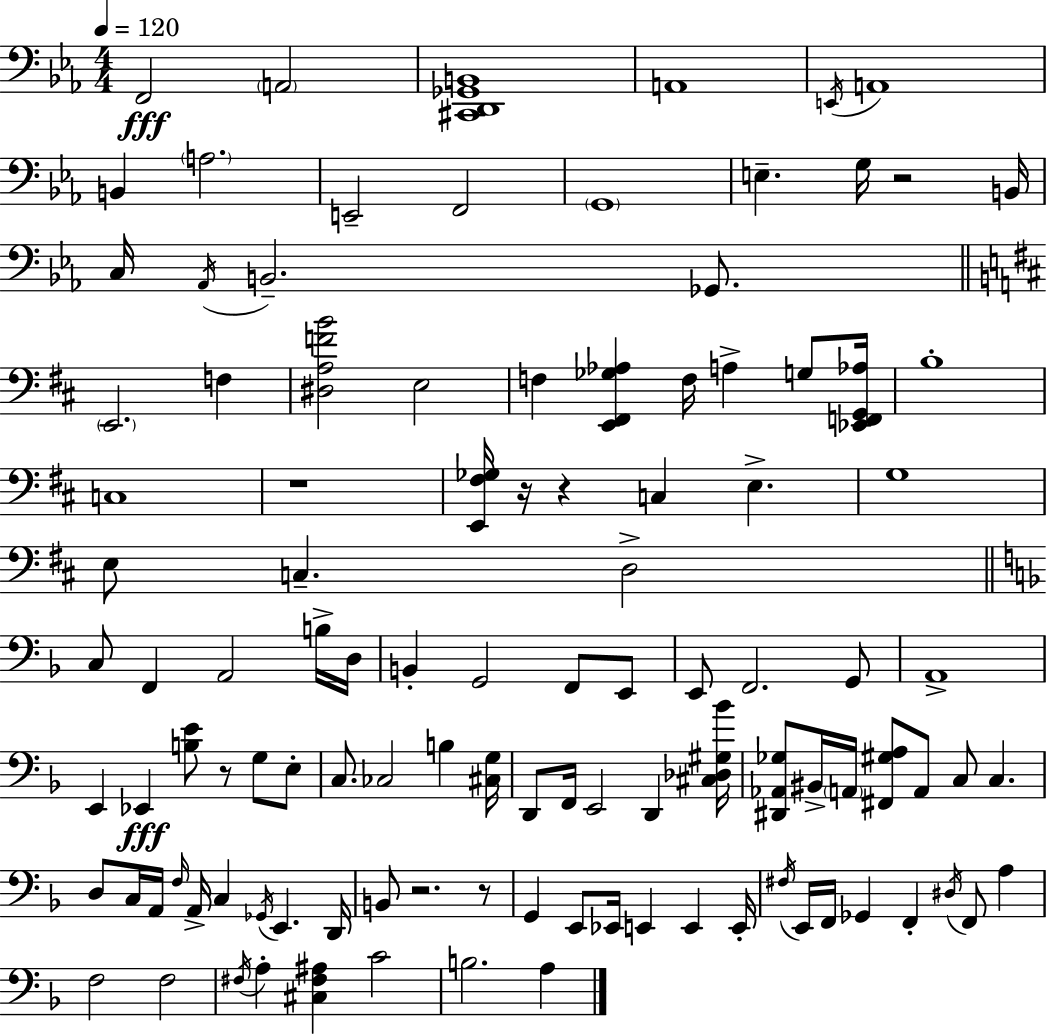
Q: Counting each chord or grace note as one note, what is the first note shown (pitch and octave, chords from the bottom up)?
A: F2